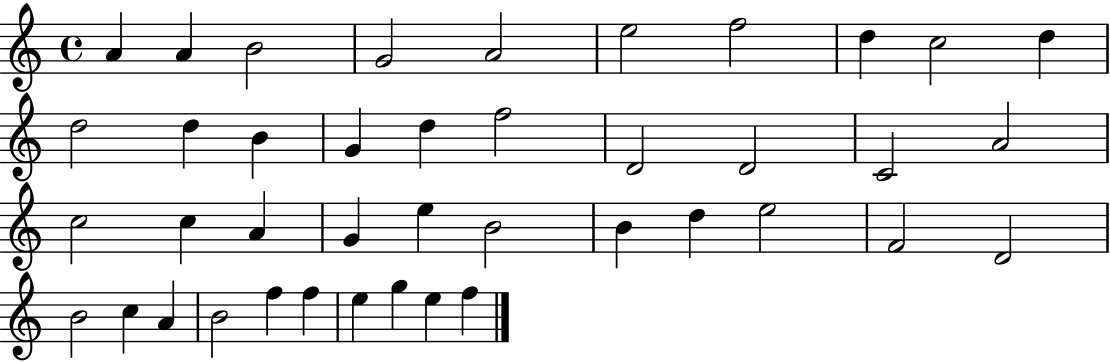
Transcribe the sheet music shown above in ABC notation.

X:1
T:
M:C
L:1/8
K:C
A2 A2 B4 | G4 A4 | e4 f4 | d2 c4 d2 |
d4 d2 B2 | G2 d2 f4 | D4 D4 | C4 A4 |
c4 c2 A2 | G2 e2 B4 | B2 d2 e4 | F4 D4 |
B4 c2 A2 | B4 f2 f2 | e2 g2 e2 f2 |]